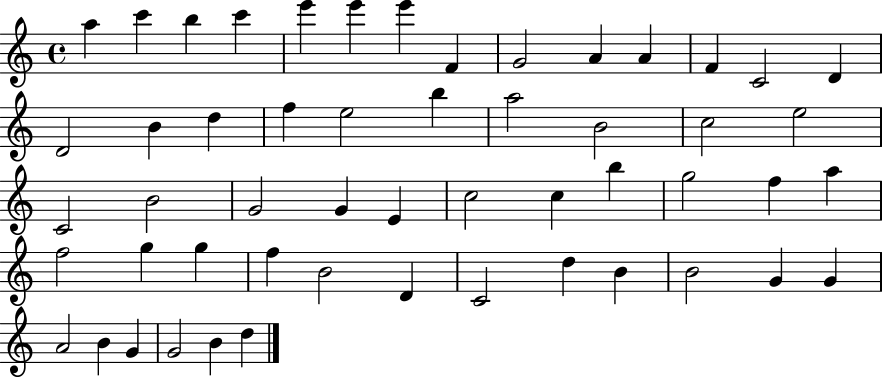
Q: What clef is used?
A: treble